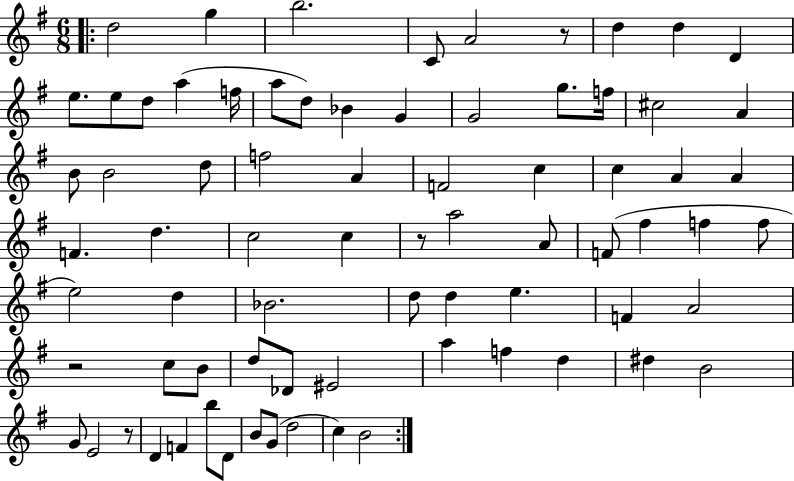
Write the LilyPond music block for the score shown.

{
  \clef treble
  \numericTimeSignature
  \time 6/8
  \key g \major
  \repeat volta 2 { \bar ".|:" d''2 g''4 | b''2. | c'8 a'2 r8 | d''4 d''4 d'4 | \break e''8. e''8 d''8 a''4( f''16 | a''8 d''8) bes'4 g'4 | g'2 g''8. f''16 | cis''2 a'4 | \break b'8 b'2 d''8 | f''2 a'4 | f'2 c''4 | c''4 a'4 a'4 | \break f'4. d''4. | c''2 c''4 | r8 a''2 a'8 | f'8( fis''4 f''4 f''8 | \break e''2) d''4 | bes'2. | d''8 d''4 e''4. | f'4 a'2 | \break r2 c''8 b'8 | d''8 des'8 eis'2 | a''4 f''4 d''4 | dis''4 b'2 | \break g'8 e'2 r8 | d'4 f'4 b''8 d'8 | b'8 g'8( d''2 | c''4) b'2 | \break }
}